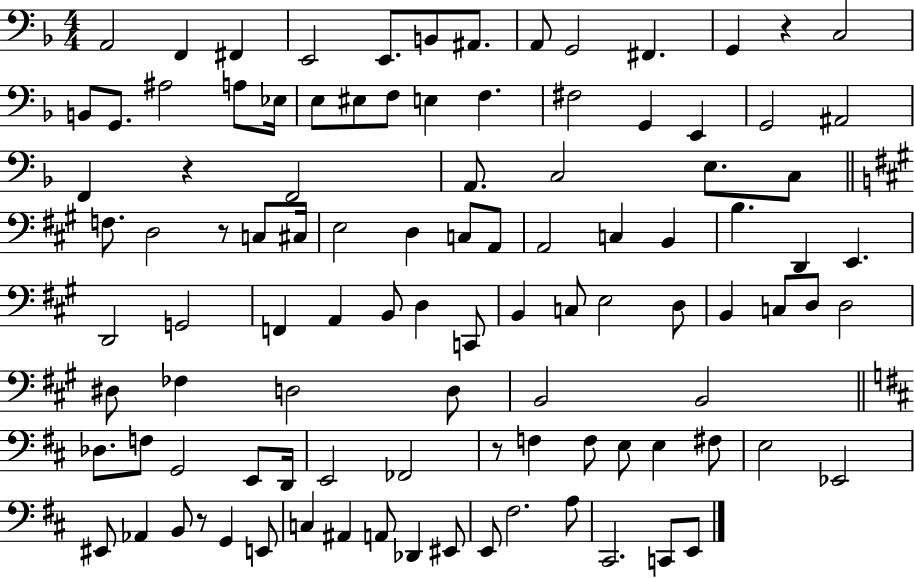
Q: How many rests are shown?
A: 5